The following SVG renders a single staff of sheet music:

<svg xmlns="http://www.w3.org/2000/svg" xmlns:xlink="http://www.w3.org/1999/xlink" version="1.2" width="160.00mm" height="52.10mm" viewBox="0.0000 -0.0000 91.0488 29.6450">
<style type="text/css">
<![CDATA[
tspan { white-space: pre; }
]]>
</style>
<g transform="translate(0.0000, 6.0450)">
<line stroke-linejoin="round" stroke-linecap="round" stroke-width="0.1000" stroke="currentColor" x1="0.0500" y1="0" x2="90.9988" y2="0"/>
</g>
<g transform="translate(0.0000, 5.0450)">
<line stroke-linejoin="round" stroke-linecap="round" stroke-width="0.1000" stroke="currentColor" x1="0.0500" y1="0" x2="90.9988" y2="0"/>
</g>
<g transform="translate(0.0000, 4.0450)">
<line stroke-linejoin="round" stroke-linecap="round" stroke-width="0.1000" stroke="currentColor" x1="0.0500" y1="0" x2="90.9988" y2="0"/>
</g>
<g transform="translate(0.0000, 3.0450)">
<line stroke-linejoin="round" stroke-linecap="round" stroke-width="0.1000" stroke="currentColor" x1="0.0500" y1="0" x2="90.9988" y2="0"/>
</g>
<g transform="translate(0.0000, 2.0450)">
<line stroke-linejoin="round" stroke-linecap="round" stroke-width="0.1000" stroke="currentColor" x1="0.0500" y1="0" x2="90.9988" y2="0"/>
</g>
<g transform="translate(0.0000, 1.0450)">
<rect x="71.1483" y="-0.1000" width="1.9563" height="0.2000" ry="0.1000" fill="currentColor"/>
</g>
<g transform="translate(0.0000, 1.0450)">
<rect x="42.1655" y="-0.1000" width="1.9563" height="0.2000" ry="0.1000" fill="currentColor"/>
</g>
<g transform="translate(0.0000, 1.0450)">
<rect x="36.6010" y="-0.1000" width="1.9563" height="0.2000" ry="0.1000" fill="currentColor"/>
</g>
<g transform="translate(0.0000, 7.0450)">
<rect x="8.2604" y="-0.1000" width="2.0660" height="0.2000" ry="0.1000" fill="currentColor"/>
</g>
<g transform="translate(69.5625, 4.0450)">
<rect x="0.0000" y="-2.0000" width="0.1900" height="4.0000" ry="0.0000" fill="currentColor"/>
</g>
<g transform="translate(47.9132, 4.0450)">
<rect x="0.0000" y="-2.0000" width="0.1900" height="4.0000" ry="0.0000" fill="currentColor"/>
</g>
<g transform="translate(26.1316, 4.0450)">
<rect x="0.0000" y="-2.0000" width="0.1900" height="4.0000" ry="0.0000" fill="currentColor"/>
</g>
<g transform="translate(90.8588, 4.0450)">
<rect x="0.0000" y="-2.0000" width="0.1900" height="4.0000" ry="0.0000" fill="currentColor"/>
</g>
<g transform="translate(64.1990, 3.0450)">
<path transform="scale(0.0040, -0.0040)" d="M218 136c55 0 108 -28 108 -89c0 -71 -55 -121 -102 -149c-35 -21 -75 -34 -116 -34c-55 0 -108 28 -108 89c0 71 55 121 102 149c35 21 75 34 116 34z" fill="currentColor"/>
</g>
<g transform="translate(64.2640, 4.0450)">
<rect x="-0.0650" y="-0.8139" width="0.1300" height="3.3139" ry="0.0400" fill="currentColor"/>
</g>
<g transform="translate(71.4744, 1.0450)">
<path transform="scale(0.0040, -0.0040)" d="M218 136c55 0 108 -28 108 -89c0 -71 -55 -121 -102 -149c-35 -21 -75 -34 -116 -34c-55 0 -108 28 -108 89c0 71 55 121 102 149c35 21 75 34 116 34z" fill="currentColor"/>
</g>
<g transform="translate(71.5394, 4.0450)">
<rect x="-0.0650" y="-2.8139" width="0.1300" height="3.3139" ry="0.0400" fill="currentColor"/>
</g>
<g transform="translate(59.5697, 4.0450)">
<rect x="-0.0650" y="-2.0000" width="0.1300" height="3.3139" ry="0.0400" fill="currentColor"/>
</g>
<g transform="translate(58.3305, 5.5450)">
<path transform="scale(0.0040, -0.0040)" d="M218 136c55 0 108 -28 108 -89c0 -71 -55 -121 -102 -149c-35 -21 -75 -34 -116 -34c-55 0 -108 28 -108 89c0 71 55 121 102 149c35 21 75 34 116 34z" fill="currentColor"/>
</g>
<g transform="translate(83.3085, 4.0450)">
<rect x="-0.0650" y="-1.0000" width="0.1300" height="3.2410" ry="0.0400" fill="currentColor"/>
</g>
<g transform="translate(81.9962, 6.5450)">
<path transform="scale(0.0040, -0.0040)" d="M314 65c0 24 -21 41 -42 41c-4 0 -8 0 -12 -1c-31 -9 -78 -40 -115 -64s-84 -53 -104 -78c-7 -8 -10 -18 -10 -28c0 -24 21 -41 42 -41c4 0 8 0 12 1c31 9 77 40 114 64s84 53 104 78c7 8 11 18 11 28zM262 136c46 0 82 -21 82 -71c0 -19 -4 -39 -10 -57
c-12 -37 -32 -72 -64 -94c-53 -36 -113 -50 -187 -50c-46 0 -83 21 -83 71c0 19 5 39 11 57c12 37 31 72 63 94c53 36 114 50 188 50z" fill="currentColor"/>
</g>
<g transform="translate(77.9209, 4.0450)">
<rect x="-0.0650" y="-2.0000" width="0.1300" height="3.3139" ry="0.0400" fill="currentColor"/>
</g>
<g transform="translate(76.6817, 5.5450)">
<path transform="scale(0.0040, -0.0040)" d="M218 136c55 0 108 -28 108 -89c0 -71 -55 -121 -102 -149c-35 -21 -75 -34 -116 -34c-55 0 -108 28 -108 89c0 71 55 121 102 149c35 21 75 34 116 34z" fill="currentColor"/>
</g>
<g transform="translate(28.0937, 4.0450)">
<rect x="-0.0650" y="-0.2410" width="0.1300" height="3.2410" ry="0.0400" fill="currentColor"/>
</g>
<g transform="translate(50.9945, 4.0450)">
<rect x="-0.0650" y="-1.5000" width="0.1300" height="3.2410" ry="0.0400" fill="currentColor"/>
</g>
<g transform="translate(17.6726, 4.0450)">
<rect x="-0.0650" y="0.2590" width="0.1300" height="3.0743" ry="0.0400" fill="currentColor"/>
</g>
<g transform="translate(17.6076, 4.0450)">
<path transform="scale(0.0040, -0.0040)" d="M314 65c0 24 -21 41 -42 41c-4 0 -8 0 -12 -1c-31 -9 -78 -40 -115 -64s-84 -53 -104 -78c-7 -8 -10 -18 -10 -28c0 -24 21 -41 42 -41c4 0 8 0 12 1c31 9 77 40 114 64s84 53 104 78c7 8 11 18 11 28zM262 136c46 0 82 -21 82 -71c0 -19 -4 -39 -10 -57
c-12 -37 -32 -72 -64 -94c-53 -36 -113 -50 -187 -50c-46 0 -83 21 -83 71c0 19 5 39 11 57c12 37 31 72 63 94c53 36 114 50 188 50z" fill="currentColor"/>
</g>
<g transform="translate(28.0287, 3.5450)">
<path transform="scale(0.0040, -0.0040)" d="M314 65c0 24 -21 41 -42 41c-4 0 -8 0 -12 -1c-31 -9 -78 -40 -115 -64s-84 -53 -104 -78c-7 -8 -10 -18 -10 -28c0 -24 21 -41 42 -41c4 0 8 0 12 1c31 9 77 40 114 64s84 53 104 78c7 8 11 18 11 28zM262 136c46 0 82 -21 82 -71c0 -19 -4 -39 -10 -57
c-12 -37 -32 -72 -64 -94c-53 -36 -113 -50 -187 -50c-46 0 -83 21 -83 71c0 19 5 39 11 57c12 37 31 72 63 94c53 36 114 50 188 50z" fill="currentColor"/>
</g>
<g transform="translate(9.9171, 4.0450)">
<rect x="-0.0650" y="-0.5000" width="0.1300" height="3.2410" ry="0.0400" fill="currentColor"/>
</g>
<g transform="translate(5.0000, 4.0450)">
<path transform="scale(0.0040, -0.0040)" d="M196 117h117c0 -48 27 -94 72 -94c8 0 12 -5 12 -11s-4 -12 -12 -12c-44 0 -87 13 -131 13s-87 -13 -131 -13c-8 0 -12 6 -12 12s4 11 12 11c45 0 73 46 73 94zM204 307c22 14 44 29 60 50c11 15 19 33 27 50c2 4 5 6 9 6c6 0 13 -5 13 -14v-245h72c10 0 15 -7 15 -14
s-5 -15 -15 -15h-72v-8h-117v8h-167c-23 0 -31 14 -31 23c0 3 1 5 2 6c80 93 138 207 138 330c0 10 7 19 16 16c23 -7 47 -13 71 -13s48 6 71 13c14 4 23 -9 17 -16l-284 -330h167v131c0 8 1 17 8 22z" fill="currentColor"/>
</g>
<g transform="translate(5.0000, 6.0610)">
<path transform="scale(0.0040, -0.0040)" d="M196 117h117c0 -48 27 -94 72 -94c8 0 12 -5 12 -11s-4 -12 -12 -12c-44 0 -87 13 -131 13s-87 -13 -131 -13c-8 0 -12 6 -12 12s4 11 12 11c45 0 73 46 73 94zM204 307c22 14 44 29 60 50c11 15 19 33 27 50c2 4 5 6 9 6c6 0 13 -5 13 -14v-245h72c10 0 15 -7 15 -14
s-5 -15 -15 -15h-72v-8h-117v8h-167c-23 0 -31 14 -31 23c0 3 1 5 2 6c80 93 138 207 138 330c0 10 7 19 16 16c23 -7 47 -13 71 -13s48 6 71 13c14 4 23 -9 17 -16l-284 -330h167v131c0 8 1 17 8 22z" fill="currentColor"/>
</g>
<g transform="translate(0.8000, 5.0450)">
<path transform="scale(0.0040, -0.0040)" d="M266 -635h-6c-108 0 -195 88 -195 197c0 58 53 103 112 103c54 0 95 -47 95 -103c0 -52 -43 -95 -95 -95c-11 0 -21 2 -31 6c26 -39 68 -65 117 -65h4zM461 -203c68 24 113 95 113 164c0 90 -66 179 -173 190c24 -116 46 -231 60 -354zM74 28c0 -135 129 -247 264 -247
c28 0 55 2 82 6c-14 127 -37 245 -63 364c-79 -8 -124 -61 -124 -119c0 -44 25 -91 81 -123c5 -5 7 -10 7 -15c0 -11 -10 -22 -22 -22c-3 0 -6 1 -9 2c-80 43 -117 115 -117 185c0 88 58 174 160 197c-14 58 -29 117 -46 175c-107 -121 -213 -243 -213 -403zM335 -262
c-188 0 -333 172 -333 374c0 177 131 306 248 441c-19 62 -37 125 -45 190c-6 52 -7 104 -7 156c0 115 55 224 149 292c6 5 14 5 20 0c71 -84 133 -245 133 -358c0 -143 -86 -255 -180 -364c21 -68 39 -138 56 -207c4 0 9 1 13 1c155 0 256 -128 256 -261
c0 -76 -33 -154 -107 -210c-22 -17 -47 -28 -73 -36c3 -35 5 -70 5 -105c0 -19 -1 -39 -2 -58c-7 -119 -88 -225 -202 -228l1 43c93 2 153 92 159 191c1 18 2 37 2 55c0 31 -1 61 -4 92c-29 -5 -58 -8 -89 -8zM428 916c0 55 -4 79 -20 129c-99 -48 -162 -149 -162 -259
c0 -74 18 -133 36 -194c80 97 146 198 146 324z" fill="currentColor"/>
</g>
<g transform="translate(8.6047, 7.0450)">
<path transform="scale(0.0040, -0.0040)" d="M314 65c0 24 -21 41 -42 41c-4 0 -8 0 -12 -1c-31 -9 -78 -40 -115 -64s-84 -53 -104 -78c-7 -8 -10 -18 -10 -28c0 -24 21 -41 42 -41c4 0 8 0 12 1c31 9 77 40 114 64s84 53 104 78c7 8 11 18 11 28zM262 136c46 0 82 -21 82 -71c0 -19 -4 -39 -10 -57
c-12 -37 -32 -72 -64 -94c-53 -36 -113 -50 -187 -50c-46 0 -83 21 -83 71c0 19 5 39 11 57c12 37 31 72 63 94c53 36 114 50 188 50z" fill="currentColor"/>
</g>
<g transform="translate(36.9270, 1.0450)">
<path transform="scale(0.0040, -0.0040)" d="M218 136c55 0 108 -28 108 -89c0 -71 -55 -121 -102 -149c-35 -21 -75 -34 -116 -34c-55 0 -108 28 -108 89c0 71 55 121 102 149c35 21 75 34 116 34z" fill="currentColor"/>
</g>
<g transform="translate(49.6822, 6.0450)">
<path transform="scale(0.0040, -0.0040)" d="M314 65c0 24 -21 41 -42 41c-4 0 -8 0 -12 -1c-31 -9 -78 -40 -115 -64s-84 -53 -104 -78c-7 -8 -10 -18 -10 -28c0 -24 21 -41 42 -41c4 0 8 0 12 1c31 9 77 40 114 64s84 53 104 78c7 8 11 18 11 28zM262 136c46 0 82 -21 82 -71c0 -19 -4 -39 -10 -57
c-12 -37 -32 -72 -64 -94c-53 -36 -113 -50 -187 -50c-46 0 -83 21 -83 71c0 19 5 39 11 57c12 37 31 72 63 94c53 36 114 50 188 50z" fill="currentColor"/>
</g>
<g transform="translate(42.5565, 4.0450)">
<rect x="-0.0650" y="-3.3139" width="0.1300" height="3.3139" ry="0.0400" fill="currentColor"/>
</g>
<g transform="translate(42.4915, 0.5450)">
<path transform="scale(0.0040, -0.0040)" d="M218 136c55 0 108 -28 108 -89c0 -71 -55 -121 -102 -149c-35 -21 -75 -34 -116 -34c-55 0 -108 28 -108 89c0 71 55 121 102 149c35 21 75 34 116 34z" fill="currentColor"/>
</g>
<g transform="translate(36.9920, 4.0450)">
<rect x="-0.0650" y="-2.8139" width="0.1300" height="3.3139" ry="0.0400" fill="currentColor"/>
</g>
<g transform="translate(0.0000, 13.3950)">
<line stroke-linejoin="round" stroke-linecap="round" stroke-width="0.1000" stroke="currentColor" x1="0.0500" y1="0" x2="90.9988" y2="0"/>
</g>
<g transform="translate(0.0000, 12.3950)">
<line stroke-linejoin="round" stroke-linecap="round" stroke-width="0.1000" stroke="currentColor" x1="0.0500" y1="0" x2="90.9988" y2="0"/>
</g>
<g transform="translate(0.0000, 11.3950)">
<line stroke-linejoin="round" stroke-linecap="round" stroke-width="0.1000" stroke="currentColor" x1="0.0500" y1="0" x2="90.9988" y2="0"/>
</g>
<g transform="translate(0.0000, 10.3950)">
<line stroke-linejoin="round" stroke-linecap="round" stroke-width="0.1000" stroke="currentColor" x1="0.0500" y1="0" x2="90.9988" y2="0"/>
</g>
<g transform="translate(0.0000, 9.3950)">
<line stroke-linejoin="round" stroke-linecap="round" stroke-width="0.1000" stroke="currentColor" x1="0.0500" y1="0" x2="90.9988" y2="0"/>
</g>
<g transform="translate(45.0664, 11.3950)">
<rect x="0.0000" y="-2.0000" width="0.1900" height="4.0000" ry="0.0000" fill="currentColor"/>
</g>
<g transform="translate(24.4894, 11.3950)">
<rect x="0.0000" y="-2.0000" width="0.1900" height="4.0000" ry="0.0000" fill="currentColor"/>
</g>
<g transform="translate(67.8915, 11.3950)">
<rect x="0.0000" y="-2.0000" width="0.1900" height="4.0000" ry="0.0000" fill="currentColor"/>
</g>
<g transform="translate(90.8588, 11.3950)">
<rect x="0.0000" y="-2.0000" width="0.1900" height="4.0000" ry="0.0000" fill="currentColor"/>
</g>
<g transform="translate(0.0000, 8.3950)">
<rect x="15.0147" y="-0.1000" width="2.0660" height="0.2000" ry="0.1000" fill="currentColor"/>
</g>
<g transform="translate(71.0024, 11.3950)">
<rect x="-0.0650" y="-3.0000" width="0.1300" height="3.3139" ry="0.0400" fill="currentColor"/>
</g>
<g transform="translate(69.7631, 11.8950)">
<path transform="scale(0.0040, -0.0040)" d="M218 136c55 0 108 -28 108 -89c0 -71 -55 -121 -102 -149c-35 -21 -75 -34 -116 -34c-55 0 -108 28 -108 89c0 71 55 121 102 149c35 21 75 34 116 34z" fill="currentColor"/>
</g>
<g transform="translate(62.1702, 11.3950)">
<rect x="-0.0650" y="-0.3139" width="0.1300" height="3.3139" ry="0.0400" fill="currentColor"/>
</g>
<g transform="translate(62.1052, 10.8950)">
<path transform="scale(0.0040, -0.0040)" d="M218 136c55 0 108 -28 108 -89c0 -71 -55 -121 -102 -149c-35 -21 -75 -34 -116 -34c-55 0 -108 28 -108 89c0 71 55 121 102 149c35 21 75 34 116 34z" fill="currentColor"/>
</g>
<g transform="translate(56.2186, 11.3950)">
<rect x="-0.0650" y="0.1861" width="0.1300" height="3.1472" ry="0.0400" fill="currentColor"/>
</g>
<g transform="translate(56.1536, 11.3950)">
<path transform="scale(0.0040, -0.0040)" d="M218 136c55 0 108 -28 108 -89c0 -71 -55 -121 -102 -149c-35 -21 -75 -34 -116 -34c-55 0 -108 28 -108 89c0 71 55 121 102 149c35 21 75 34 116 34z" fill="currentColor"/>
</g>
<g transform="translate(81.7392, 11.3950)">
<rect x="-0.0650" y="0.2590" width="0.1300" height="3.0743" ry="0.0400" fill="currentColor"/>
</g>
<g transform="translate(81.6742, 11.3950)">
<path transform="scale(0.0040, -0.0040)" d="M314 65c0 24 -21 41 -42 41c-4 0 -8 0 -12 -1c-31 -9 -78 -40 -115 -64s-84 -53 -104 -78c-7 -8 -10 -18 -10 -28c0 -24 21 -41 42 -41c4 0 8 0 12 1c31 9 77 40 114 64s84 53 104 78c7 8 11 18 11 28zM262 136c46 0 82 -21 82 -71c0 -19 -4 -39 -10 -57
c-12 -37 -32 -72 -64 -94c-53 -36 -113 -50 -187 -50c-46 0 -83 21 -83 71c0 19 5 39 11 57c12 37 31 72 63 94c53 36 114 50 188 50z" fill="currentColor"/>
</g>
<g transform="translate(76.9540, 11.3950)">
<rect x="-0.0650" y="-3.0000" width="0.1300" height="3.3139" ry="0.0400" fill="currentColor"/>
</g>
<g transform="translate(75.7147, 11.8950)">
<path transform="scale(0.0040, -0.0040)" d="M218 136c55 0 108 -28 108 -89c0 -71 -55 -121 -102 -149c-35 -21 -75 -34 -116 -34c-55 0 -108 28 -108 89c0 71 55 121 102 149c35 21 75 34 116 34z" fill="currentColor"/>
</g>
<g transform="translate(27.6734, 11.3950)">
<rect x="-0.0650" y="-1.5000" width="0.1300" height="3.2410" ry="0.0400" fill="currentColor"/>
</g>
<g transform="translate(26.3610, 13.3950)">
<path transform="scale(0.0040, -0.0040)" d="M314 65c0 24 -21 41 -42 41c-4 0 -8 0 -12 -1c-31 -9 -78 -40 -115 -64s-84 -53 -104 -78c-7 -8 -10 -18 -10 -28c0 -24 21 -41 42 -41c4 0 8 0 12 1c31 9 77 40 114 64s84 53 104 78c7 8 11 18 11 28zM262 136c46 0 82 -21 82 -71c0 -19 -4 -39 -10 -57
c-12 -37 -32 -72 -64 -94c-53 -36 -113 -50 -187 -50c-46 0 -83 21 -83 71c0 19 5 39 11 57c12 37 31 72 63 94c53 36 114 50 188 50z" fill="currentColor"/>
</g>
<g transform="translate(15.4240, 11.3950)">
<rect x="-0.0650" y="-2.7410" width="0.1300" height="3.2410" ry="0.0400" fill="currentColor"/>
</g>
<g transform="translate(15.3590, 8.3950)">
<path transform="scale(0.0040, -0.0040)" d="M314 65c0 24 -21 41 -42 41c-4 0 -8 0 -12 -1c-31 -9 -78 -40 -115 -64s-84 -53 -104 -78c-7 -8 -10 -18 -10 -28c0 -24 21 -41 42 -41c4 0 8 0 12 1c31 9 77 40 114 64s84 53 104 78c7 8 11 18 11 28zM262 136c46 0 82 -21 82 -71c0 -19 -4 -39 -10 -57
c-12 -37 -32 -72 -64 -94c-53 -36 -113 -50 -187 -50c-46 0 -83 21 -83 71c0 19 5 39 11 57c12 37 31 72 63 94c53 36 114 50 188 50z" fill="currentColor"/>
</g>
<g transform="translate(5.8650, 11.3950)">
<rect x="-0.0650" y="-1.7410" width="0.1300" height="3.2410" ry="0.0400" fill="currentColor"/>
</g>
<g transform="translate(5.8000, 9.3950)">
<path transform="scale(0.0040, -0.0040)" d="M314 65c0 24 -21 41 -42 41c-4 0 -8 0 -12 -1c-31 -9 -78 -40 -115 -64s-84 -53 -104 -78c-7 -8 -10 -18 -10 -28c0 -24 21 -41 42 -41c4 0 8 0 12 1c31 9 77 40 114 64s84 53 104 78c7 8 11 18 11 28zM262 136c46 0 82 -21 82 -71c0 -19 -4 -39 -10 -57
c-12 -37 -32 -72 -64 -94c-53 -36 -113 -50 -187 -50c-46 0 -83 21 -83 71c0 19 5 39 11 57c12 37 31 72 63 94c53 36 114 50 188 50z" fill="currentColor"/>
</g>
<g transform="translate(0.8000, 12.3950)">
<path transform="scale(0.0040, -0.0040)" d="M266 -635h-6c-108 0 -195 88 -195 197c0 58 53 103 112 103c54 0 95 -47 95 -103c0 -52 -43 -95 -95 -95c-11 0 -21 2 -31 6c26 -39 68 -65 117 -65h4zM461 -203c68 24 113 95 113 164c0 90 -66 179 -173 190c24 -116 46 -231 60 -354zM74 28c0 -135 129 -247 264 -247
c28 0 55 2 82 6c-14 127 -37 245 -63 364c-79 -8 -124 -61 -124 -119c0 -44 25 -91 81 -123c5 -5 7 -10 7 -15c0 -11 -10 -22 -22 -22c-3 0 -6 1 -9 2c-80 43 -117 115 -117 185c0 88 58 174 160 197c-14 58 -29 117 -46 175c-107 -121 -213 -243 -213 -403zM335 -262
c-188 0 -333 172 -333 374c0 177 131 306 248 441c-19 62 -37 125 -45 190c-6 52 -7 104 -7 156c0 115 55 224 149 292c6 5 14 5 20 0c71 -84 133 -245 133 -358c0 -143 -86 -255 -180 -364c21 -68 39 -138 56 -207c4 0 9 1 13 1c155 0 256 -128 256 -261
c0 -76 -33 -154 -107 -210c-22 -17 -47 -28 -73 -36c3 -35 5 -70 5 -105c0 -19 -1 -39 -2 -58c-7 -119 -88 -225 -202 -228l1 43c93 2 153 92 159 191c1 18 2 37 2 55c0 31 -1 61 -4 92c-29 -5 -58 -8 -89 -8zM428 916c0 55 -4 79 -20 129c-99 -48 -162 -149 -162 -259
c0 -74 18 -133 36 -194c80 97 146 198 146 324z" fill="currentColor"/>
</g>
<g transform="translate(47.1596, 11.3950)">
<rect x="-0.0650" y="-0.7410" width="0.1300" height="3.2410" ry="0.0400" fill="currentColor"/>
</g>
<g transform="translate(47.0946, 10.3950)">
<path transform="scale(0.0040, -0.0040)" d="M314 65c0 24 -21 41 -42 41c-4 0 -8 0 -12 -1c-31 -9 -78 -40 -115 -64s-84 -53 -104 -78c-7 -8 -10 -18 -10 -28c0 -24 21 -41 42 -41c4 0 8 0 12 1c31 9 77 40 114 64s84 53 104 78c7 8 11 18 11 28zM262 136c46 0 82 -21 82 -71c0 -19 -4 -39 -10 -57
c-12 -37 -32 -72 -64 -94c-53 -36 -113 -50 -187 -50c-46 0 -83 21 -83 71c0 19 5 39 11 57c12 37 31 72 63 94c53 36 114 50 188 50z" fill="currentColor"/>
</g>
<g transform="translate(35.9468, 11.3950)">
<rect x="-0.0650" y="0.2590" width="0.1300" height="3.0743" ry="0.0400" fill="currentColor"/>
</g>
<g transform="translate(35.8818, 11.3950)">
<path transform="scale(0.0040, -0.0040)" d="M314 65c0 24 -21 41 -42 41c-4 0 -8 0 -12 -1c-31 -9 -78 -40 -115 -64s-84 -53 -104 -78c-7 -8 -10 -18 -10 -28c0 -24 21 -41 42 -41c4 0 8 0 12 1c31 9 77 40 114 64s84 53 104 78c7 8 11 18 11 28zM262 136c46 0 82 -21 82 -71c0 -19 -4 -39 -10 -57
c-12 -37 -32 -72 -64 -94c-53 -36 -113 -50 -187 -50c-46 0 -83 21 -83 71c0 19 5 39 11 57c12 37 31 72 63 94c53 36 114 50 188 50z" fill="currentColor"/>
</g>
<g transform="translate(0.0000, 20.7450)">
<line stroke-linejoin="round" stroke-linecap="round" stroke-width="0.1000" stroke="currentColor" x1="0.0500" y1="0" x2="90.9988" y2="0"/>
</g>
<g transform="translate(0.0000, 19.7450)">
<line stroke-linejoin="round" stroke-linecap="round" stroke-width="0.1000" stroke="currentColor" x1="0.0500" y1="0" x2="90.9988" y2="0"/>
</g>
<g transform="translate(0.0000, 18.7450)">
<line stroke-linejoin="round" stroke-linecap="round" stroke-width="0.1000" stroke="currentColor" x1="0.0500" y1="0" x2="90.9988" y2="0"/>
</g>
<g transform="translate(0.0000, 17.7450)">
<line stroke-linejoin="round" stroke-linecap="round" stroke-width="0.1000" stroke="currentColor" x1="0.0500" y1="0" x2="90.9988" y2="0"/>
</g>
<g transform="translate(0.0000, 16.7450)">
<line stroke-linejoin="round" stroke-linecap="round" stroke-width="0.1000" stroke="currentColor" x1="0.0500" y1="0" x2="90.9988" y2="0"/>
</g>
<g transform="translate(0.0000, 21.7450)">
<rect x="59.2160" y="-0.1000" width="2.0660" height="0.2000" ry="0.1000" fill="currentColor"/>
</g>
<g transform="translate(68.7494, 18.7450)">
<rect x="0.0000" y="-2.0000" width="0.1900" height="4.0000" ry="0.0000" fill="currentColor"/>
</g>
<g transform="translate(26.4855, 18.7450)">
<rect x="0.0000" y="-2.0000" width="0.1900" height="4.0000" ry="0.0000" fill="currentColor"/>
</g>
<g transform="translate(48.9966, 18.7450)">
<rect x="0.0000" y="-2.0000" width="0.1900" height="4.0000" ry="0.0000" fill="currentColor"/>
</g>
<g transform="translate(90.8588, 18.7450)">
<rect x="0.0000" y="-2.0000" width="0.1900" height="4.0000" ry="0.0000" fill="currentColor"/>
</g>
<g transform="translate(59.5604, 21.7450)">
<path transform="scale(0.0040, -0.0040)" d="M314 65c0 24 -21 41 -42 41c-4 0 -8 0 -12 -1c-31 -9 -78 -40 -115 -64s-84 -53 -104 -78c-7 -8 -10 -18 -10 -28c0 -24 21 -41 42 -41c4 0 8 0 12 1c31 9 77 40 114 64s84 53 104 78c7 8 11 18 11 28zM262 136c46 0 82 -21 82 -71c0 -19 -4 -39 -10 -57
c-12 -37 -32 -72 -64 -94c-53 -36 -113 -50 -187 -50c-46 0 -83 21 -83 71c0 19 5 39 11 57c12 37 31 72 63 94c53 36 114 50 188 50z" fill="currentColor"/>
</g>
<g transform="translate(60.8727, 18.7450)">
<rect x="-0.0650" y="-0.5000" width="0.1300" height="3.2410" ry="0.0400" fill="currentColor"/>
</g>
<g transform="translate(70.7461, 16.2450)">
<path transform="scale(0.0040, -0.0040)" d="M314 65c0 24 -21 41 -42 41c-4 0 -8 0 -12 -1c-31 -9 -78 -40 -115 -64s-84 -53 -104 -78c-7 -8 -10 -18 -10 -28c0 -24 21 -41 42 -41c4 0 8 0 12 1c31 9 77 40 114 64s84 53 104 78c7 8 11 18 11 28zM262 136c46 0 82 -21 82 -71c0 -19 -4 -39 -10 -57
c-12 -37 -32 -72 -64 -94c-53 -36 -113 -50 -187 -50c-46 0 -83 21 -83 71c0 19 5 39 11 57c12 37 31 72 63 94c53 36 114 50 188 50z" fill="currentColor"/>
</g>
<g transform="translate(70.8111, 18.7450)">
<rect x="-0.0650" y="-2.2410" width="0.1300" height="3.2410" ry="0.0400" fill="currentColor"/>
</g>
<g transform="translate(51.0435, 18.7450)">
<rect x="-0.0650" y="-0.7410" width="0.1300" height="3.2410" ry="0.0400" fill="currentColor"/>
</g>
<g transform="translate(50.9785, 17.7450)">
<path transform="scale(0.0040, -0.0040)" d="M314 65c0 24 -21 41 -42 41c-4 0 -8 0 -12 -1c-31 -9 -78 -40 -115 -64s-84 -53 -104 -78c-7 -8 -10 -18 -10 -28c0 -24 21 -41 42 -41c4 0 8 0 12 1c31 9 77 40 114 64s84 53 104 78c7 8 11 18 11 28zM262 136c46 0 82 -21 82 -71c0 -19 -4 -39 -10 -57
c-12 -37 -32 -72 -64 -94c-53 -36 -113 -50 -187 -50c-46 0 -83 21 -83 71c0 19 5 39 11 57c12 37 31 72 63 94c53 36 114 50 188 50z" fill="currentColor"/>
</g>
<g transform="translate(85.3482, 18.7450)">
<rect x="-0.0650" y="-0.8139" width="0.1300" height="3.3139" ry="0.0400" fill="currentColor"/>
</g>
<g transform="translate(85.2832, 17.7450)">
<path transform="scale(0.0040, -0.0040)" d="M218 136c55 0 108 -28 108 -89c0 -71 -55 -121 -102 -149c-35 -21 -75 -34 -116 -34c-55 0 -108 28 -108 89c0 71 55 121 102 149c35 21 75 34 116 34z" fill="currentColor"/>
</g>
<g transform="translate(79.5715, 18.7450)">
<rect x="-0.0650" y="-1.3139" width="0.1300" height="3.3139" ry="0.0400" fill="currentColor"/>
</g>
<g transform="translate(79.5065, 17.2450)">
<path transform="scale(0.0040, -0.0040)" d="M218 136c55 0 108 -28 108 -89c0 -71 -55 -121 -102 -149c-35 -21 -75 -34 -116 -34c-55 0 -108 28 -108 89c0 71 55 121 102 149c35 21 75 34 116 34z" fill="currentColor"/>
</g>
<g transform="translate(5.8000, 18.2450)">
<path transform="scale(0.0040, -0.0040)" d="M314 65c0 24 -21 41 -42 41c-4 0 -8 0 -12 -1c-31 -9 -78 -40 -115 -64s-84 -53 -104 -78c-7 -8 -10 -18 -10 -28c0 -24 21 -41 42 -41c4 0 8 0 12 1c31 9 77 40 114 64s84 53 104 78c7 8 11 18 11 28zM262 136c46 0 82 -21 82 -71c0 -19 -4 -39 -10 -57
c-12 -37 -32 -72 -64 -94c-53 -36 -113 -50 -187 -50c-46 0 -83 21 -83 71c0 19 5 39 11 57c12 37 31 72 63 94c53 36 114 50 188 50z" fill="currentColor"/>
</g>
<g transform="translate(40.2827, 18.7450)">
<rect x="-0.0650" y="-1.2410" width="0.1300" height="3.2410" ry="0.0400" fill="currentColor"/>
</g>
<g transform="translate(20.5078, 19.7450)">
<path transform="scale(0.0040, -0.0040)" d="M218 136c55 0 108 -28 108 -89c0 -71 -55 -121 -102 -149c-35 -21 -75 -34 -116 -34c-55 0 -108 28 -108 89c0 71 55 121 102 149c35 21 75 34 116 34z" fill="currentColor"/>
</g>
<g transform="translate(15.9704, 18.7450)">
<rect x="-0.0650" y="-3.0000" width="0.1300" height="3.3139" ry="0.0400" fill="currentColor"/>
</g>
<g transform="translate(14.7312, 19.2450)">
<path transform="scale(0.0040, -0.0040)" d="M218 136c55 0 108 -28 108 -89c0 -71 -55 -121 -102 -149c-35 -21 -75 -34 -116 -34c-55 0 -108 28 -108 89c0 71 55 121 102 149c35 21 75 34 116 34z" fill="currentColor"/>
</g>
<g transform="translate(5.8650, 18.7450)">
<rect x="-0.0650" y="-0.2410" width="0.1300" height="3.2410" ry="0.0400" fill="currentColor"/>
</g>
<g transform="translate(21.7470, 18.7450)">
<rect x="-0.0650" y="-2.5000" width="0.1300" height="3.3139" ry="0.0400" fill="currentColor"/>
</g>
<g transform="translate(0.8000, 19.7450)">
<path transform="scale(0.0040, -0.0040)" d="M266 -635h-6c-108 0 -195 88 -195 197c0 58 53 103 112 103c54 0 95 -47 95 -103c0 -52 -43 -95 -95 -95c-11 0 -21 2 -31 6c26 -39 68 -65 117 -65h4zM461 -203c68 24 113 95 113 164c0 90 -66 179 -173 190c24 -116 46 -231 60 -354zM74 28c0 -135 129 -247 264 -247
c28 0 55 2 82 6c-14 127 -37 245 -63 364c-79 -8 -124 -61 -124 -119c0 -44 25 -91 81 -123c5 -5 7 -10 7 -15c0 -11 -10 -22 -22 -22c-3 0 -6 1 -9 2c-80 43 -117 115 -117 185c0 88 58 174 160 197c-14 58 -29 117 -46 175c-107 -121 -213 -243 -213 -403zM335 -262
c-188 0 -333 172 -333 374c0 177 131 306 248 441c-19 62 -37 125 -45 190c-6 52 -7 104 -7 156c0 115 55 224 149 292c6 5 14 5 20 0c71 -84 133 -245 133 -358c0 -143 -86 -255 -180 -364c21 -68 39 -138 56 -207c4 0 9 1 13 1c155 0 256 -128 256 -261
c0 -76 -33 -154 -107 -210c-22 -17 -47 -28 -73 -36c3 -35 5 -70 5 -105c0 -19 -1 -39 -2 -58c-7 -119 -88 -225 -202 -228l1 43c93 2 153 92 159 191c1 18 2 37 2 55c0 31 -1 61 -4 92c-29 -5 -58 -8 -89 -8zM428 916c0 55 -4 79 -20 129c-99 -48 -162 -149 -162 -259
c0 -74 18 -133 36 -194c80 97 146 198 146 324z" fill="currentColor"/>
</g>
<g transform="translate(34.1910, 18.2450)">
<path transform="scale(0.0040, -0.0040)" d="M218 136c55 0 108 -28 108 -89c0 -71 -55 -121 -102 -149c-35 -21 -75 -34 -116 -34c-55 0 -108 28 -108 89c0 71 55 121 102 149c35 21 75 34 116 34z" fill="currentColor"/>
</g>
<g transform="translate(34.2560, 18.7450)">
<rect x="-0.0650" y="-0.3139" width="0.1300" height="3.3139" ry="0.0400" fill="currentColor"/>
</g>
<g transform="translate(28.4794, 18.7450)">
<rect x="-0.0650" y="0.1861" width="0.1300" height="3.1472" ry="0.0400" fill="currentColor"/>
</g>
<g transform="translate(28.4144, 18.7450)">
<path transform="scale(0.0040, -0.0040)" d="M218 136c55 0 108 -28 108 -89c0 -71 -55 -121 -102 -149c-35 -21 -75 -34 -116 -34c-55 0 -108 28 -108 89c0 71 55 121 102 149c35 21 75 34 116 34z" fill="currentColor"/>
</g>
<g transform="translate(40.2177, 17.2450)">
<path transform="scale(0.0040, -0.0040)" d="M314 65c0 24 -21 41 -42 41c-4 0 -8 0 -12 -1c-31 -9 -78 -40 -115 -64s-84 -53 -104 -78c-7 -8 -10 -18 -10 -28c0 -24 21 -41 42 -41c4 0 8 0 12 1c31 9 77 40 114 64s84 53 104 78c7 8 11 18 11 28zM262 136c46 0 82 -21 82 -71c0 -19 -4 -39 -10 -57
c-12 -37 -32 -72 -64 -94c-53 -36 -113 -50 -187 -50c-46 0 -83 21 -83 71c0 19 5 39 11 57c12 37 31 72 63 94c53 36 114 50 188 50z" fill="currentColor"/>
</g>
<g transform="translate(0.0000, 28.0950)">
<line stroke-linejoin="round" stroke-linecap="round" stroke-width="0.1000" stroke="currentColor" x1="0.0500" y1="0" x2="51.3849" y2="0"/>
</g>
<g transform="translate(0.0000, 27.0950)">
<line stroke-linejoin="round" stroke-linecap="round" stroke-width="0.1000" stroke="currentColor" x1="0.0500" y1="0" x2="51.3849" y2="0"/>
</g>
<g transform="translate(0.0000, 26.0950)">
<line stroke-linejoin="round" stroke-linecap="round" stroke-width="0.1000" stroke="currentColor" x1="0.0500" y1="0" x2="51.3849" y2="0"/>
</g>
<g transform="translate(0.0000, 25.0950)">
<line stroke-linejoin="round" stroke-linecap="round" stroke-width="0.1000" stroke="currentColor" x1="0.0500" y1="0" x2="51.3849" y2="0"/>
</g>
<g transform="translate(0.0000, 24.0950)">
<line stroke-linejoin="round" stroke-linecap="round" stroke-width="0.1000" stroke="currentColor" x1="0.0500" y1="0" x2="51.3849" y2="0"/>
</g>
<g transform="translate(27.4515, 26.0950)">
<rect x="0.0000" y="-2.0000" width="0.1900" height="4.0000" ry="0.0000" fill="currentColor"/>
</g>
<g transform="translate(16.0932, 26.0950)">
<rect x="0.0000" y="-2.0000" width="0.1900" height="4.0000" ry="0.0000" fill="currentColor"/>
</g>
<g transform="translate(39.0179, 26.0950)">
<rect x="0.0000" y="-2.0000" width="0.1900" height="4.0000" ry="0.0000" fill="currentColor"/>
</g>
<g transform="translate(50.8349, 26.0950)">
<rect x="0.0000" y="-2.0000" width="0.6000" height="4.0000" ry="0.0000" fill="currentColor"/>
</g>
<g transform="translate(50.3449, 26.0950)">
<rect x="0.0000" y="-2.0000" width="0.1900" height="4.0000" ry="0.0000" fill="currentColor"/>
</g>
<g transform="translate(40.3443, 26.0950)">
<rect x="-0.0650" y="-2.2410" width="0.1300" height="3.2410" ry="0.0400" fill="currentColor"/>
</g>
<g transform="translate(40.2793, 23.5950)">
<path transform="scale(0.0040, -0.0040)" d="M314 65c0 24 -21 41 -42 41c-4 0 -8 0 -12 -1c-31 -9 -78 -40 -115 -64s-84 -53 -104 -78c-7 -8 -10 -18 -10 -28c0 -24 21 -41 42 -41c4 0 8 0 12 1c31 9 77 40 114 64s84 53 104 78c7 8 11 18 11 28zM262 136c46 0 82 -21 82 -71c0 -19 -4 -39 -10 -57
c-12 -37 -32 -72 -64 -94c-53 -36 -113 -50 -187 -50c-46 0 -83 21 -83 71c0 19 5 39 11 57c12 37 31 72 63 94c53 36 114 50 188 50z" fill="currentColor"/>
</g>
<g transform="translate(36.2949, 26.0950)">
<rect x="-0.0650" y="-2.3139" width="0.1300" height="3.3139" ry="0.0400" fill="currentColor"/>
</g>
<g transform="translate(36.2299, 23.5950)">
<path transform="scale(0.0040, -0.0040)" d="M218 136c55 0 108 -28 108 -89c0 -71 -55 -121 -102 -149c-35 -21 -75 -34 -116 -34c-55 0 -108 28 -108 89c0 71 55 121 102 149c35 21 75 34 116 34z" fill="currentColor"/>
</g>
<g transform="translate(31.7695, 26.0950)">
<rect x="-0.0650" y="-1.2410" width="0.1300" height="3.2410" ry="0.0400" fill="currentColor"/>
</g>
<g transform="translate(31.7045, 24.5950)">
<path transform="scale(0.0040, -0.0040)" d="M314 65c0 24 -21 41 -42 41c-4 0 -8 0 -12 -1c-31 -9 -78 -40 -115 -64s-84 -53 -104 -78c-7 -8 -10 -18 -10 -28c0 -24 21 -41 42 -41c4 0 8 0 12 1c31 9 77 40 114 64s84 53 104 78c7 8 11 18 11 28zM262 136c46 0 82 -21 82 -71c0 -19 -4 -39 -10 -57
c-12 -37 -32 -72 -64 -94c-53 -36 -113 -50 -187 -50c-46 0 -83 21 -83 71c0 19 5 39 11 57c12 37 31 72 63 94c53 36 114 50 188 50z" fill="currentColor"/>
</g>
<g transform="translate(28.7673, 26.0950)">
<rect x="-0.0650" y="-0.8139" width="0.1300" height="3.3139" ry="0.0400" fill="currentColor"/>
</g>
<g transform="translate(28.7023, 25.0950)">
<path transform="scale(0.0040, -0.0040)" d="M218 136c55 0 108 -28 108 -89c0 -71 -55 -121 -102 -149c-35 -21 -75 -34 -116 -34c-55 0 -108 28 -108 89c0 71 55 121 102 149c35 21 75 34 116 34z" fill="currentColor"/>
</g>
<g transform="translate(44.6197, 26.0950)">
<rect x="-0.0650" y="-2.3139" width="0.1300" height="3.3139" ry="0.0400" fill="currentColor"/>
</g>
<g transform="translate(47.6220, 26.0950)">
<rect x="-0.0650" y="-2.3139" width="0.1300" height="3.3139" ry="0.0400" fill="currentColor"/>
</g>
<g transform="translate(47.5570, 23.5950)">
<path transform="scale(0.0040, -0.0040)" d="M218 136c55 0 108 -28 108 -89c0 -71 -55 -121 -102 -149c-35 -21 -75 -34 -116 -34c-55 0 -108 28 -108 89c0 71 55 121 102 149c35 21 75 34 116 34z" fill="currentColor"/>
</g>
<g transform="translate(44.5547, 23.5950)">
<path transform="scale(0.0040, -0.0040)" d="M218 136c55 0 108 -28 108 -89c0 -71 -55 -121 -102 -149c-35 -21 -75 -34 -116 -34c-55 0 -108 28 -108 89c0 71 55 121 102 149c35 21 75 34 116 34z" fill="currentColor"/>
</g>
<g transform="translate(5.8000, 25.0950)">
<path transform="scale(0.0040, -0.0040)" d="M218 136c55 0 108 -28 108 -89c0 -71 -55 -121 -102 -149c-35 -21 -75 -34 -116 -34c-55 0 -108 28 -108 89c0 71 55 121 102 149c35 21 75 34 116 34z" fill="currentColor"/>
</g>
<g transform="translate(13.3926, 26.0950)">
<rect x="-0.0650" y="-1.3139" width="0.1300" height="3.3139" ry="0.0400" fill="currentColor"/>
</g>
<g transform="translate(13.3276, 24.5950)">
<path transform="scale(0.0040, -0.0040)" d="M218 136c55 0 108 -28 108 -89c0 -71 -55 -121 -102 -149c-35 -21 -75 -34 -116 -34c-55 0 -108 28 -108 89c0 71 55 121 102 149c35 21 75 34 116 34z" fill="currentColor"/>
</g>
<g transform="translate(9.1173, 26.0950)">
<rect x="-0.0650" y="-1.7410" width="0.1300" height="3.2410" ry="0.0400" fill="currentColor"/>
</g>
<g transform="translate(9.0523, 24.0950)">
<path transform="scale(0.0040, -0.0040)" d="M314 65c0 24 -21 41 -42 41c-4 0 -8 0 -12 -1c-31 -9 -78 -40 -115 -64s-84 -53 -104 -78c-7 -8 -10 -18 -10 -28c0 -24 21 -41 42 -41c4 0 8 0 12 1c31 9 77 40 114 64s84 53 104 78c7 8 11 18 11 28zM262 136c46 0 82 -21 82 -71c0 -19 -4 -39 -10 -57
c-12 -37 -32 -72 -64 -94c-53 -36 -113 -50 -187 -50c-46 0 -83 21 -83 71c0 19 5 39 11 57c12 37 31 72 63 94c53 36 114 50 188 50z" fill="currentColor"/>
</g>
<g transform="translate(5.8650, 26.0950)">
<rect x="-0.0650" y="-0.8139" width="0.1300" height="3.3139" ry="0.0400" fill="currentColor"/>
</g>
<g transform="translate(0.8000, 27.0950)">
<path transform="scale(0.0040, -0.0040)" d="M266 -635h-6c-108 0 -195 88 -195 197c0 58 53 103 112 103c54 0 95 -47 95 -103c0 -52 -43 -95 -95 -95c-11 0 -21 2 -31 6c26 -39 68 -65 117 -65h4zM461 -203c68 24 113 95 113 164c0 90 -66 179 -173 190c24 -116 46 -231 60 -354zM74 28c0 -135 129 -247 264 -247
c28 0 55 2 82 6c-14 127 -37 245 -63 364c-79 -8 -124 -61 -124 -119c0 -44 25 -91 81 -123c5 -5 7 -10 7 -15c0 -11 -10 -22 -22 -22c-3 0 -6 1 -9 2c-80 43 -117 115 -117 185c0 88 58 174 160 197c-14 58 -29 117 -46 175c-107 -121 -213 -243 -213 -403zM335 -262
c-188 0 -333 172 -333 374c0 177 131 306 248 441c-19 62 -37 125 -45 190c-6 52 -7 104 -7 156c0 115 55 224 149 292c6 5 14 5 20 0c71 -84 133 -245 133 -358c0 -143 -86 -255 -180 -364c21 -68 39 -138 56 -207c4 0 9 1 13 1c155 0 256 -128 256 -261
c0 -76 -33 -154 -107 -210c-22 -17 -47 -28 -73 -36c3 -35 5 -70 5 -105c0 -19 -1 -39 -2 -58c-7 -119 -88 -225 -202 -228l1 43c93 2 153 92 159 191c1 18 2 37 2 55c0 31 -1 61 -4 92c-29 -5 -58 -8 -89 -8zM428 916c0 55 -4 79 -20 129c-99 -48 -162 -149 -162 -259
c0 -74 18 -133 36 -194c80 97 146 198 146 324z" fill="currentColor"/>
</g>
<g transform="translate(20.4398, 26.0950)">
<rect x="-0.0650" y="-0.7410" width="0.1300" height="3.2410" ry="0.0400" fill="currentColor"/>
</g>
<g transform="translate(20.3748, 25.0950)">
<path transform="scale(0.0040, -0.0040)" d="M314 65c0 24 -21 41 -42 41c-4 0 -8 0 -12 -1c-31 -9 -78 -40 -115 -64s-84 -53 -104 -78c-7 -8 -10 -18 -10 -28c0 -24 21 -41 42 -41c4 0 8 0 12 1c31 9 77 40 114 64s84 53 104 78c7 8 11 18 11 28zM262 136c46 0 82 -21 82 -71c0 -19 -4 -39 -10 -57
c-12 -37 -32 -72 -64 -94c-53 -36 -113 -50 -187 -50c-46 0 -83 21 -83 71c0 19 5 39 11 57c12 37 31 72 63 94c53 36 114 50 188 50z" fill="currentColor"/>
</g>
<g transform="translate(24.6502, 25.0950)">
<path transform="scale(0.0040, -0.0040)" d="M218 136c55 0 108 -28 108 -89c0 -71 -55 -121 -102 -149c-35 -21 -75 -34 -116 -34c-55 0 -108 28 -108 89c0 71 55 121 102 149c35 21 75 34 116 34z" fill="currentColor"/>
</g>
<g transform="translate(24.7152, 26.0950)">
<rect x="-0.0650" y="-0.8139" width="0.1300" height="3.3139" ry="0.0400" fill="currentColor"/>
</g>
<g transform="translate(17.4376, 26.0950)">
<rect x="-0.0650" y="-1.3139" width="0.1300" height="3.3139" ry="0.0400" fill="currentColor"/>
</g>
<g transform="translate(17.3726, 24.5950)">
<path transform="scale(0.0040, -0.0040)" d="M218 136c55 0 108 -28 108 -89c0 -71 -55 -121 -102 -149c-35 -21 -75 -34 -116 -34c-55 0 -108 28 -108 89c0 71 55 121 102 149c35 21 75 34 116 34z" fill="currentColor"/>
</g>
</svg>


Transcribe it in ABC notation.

X:1
T:
M:4/4
L:1/8
K:C
C4 B4 | c4 a2 b2 | E4 F2 d2 | a2 F2 D4 |
f4 a4 | E4 B4 | d4 B2 c2 | A2 A2 B4 |
c4 A2 G2 | B2 c2 e4 | d4 C4 | g4 e2 d2 |
d2 f4 e2 | e2 d4 d2 | d2 e4 g2 | g4 g2 g2 |]